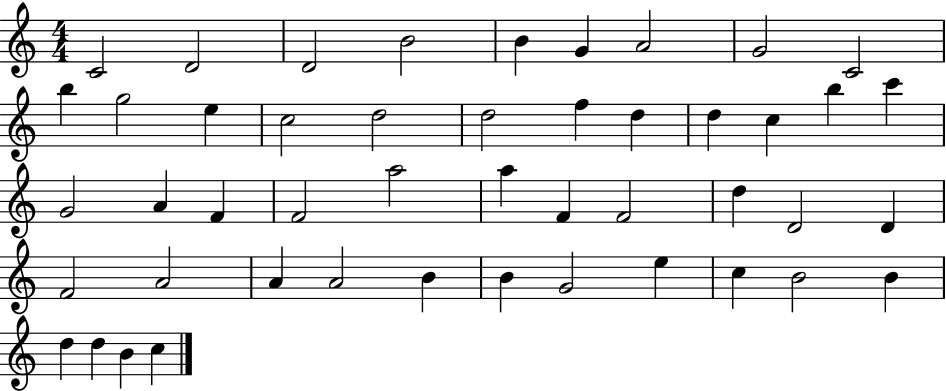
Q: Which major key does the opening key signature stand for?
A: C major